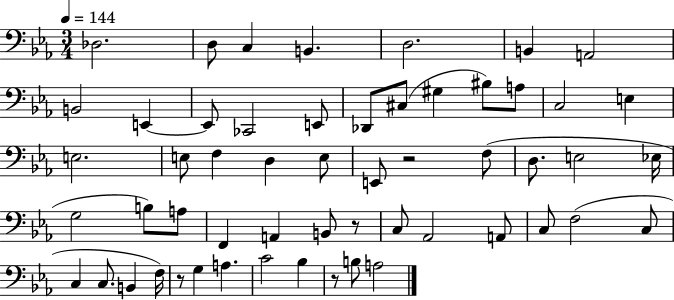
{
  \clef bass
  \numericTimeSignature
  \time 3/4
  \key ees \major
  \tempo 4 = 144
  des2. | d8 c4 b,4. | d2. | b,4 a,2 | \break b,2 e,4~ | e,8 ces,2 e,8 | des,8 cis8( gis4 bis8) a8 | c2 e4 | \break e2. | e8 f4 d4 e8 | e,8 r2 f8( | d8. e2 ees16 | \break g2 b8) a8 | f,4 a,4 b,8 r8 | c8 aes,2 a,8 | c8 f2( c8 | \break c4 c8. b,4 f16) | r8 g4 a4. | c'2 bes4 | r8 b8 a2 | \break \bar "|."
}